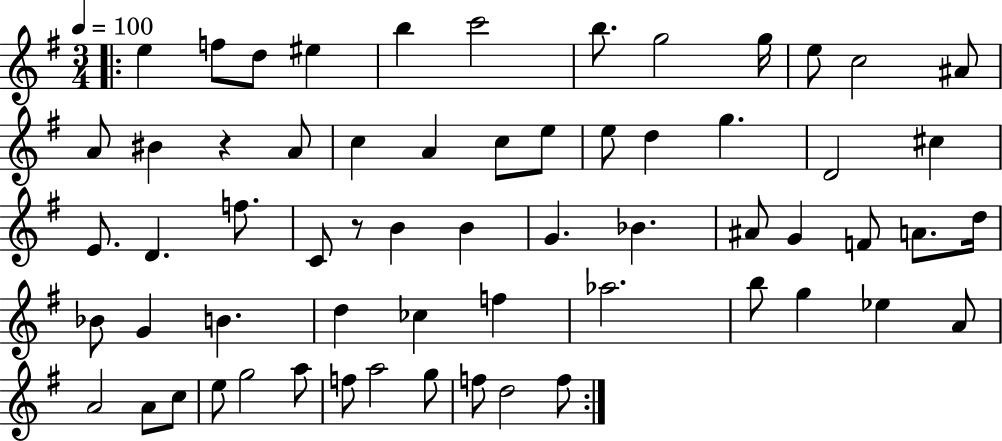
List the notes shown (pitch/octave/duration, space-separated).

E5/q F5/e D5/e E#5/q B5/q C6/h B5/e. G5/h G5/s E5/e C5/h A#4/e A4/e B#4/q R/q A4/e C5/q A4/q C5/e E5/e E5/e D5/q G5/q. D4/h C#5/q E4/e. D4/q. F5/e. C4/e R/e B4/q B4/q G4/q. Bb4/q. A#4/e G4/q F4/e A4/e. D5/s Bb4/e G4/q B4/q. D5/q Cb5/q F5/q Ab5/h. B5/e G5/q Eb5/q A4/e A4/h A4/e C5/e E5/e G5/h A5/e F5/e A5/h G5/e F5/e D5/h F5/e